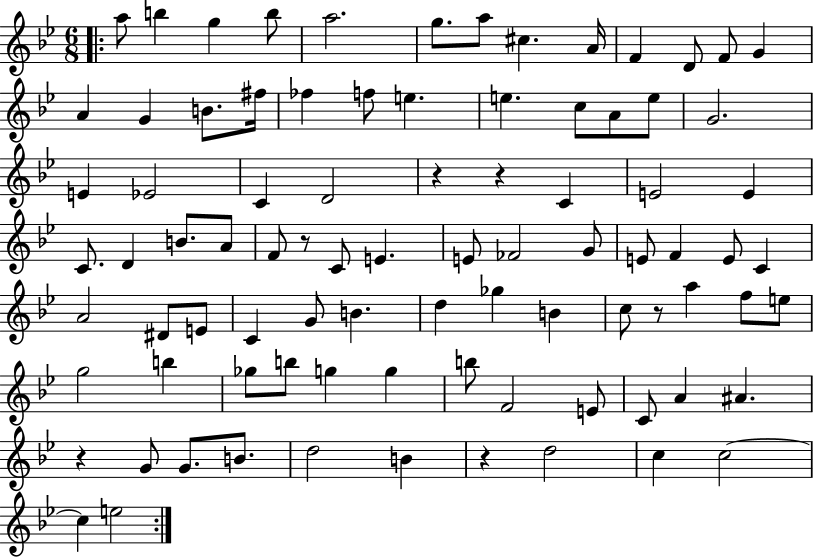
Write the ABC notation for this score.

X:1
T:
M:6/8
L:1/8
K:Bb
|: a =b2 g2 =b | a6 | g3/2 a ^c3 A/2 | F2 D F G2 |
A2 G2 =B3/2 ^f/2 | _f2 =f =e3 | =e3 c A =e | G6 |
=E2 _E4 | C2 D4 | z2 z2 C2 | =E4 =E2 |
C3/2 D2 =B3/2 A | F z C =E3 | =E _F4 G | =E F2 =E C2 |
A4 ^D =E | C2 G =B3 | d2 _g2 =B2 | c z a2 f =e |
g4 =b2 | _g =b =g2 =g2 | =b F4 =E | C A2 ^A3 |
z2 G G3/2 =B3/2 | d4 =B2 | z2 d4 | c2 c4- |
c2 =e4 :|